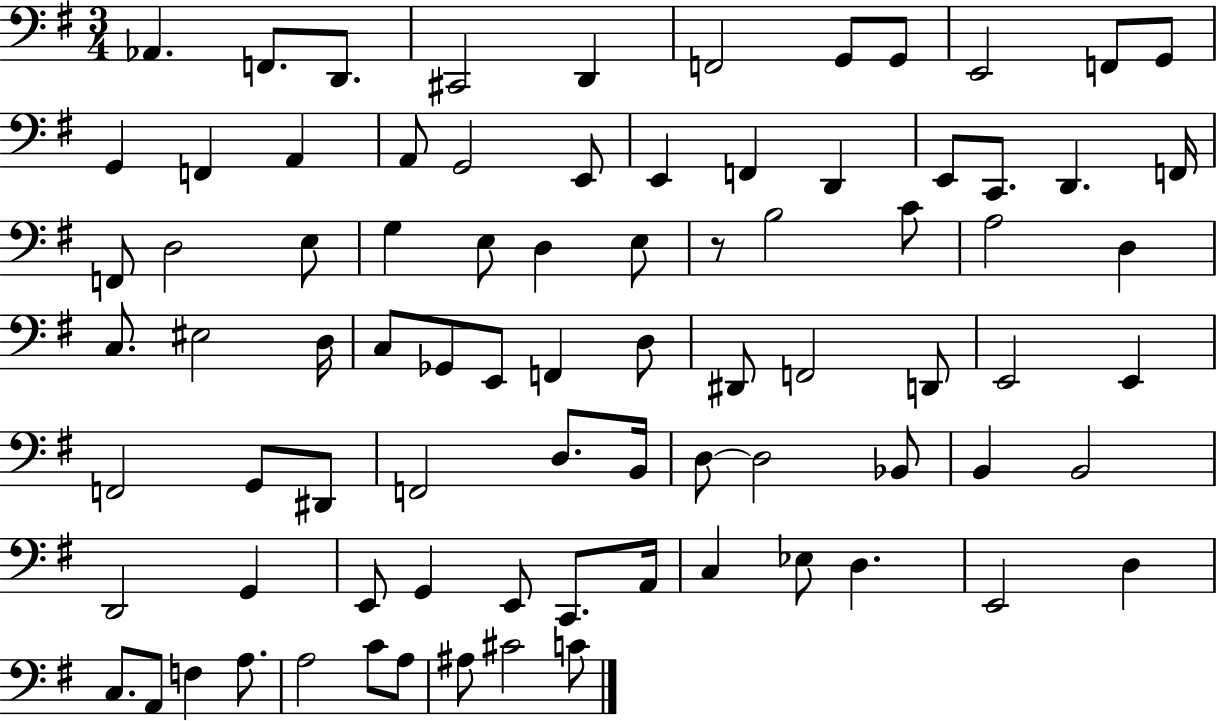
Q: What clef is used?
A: bass